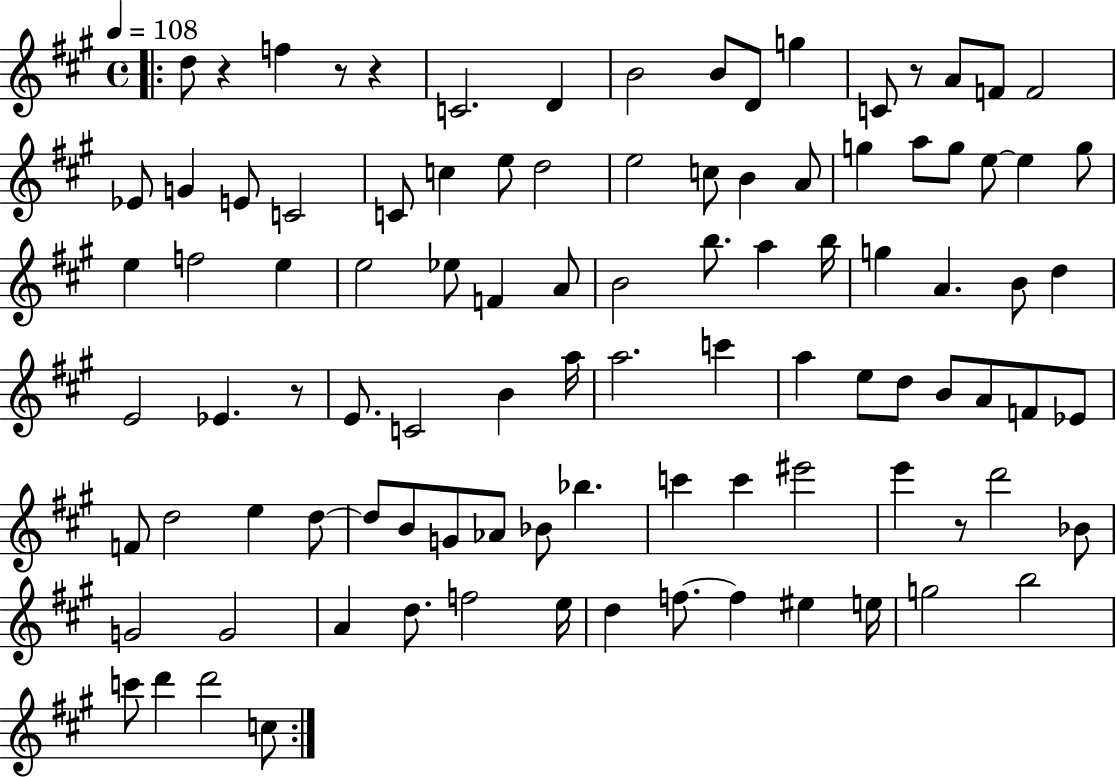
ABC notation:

X:1
T:
M:C
L:1/8
Q:1/4=108
K:A
|: d z2 =f2 z z2 | =C6 D2 | B4 B D =g2 | =C z A =F =F4 |
_E =G2 =E =C4 | =C =c2 e d4 | e4 =c B2 A | =g2 a =g e- e2 =g |
e2 =f4 e2 | e4 _e =F2 A | B4 b3/2 a2 b/2 | =g2 A3 B d2 |
E4 _E3 z | E3/2 =C4 B2 a/2 | a6 =c'2 | a2 e d B A =F _E |
=F d4 e2 d- | d B =G _A _B _b3 | =c'2 =c'2 ^e'4 | e'2 z d'4 _B |
=G4 =G4 | A2 d3/2 =f4 e/2 | d2 =f3/2- =f2 ^e2 =e/2 | =g4 b4 |
=c' d'2 d'4 =c :|